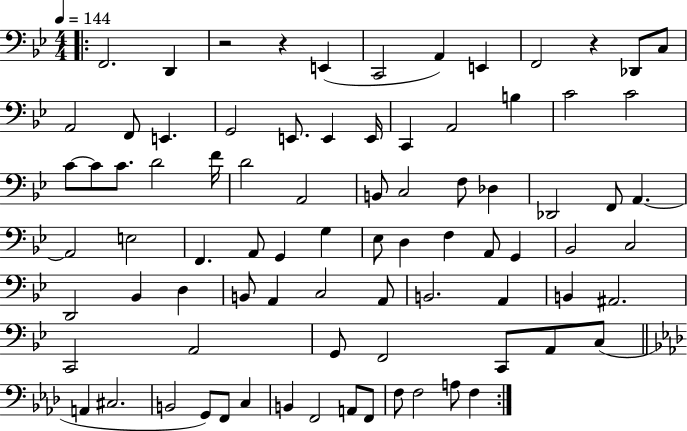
{
  \clef bass
  \numericTimeSignature
  \time 4/4
  \key bes \major
  \tempo 4 = 144
  \repeat volta 2 { \bar ".|:" f,2. d,4 | r2 r4 e,4( | c,2 a,4) e,4 | f,2 r4 des,8 c8 | \break a,2 f,8 e,4. | g,2 e,8. e,4 e,16 | c,4 a,2 b4 | c'2 c'2 | \break c'8~ c'8 c'8. d'2 f'16 | d'2 a,2 | b,8 c2 f8 des4 | des,2 f,8 a,4.~ | \break a,2 e2 | f,4. a,8 g,4 g4 | ees8 d4 f4 a,8 g,4 | bes,2 c2 | \break d,2 bes,4 d4 | b,8 a,4 c2 a,8 | b,2. a,4 | b,4 ais,2. | \break c,2 a,2 | g,8 f,2 c,8 a,8 c8( | \bar "||" \break \key aes \major a,4 cis2. | b,2 g,8) f,8 c4 | b,4 f,2 a,8 f,8 | f8 f2 a8 f4 | \break }
}